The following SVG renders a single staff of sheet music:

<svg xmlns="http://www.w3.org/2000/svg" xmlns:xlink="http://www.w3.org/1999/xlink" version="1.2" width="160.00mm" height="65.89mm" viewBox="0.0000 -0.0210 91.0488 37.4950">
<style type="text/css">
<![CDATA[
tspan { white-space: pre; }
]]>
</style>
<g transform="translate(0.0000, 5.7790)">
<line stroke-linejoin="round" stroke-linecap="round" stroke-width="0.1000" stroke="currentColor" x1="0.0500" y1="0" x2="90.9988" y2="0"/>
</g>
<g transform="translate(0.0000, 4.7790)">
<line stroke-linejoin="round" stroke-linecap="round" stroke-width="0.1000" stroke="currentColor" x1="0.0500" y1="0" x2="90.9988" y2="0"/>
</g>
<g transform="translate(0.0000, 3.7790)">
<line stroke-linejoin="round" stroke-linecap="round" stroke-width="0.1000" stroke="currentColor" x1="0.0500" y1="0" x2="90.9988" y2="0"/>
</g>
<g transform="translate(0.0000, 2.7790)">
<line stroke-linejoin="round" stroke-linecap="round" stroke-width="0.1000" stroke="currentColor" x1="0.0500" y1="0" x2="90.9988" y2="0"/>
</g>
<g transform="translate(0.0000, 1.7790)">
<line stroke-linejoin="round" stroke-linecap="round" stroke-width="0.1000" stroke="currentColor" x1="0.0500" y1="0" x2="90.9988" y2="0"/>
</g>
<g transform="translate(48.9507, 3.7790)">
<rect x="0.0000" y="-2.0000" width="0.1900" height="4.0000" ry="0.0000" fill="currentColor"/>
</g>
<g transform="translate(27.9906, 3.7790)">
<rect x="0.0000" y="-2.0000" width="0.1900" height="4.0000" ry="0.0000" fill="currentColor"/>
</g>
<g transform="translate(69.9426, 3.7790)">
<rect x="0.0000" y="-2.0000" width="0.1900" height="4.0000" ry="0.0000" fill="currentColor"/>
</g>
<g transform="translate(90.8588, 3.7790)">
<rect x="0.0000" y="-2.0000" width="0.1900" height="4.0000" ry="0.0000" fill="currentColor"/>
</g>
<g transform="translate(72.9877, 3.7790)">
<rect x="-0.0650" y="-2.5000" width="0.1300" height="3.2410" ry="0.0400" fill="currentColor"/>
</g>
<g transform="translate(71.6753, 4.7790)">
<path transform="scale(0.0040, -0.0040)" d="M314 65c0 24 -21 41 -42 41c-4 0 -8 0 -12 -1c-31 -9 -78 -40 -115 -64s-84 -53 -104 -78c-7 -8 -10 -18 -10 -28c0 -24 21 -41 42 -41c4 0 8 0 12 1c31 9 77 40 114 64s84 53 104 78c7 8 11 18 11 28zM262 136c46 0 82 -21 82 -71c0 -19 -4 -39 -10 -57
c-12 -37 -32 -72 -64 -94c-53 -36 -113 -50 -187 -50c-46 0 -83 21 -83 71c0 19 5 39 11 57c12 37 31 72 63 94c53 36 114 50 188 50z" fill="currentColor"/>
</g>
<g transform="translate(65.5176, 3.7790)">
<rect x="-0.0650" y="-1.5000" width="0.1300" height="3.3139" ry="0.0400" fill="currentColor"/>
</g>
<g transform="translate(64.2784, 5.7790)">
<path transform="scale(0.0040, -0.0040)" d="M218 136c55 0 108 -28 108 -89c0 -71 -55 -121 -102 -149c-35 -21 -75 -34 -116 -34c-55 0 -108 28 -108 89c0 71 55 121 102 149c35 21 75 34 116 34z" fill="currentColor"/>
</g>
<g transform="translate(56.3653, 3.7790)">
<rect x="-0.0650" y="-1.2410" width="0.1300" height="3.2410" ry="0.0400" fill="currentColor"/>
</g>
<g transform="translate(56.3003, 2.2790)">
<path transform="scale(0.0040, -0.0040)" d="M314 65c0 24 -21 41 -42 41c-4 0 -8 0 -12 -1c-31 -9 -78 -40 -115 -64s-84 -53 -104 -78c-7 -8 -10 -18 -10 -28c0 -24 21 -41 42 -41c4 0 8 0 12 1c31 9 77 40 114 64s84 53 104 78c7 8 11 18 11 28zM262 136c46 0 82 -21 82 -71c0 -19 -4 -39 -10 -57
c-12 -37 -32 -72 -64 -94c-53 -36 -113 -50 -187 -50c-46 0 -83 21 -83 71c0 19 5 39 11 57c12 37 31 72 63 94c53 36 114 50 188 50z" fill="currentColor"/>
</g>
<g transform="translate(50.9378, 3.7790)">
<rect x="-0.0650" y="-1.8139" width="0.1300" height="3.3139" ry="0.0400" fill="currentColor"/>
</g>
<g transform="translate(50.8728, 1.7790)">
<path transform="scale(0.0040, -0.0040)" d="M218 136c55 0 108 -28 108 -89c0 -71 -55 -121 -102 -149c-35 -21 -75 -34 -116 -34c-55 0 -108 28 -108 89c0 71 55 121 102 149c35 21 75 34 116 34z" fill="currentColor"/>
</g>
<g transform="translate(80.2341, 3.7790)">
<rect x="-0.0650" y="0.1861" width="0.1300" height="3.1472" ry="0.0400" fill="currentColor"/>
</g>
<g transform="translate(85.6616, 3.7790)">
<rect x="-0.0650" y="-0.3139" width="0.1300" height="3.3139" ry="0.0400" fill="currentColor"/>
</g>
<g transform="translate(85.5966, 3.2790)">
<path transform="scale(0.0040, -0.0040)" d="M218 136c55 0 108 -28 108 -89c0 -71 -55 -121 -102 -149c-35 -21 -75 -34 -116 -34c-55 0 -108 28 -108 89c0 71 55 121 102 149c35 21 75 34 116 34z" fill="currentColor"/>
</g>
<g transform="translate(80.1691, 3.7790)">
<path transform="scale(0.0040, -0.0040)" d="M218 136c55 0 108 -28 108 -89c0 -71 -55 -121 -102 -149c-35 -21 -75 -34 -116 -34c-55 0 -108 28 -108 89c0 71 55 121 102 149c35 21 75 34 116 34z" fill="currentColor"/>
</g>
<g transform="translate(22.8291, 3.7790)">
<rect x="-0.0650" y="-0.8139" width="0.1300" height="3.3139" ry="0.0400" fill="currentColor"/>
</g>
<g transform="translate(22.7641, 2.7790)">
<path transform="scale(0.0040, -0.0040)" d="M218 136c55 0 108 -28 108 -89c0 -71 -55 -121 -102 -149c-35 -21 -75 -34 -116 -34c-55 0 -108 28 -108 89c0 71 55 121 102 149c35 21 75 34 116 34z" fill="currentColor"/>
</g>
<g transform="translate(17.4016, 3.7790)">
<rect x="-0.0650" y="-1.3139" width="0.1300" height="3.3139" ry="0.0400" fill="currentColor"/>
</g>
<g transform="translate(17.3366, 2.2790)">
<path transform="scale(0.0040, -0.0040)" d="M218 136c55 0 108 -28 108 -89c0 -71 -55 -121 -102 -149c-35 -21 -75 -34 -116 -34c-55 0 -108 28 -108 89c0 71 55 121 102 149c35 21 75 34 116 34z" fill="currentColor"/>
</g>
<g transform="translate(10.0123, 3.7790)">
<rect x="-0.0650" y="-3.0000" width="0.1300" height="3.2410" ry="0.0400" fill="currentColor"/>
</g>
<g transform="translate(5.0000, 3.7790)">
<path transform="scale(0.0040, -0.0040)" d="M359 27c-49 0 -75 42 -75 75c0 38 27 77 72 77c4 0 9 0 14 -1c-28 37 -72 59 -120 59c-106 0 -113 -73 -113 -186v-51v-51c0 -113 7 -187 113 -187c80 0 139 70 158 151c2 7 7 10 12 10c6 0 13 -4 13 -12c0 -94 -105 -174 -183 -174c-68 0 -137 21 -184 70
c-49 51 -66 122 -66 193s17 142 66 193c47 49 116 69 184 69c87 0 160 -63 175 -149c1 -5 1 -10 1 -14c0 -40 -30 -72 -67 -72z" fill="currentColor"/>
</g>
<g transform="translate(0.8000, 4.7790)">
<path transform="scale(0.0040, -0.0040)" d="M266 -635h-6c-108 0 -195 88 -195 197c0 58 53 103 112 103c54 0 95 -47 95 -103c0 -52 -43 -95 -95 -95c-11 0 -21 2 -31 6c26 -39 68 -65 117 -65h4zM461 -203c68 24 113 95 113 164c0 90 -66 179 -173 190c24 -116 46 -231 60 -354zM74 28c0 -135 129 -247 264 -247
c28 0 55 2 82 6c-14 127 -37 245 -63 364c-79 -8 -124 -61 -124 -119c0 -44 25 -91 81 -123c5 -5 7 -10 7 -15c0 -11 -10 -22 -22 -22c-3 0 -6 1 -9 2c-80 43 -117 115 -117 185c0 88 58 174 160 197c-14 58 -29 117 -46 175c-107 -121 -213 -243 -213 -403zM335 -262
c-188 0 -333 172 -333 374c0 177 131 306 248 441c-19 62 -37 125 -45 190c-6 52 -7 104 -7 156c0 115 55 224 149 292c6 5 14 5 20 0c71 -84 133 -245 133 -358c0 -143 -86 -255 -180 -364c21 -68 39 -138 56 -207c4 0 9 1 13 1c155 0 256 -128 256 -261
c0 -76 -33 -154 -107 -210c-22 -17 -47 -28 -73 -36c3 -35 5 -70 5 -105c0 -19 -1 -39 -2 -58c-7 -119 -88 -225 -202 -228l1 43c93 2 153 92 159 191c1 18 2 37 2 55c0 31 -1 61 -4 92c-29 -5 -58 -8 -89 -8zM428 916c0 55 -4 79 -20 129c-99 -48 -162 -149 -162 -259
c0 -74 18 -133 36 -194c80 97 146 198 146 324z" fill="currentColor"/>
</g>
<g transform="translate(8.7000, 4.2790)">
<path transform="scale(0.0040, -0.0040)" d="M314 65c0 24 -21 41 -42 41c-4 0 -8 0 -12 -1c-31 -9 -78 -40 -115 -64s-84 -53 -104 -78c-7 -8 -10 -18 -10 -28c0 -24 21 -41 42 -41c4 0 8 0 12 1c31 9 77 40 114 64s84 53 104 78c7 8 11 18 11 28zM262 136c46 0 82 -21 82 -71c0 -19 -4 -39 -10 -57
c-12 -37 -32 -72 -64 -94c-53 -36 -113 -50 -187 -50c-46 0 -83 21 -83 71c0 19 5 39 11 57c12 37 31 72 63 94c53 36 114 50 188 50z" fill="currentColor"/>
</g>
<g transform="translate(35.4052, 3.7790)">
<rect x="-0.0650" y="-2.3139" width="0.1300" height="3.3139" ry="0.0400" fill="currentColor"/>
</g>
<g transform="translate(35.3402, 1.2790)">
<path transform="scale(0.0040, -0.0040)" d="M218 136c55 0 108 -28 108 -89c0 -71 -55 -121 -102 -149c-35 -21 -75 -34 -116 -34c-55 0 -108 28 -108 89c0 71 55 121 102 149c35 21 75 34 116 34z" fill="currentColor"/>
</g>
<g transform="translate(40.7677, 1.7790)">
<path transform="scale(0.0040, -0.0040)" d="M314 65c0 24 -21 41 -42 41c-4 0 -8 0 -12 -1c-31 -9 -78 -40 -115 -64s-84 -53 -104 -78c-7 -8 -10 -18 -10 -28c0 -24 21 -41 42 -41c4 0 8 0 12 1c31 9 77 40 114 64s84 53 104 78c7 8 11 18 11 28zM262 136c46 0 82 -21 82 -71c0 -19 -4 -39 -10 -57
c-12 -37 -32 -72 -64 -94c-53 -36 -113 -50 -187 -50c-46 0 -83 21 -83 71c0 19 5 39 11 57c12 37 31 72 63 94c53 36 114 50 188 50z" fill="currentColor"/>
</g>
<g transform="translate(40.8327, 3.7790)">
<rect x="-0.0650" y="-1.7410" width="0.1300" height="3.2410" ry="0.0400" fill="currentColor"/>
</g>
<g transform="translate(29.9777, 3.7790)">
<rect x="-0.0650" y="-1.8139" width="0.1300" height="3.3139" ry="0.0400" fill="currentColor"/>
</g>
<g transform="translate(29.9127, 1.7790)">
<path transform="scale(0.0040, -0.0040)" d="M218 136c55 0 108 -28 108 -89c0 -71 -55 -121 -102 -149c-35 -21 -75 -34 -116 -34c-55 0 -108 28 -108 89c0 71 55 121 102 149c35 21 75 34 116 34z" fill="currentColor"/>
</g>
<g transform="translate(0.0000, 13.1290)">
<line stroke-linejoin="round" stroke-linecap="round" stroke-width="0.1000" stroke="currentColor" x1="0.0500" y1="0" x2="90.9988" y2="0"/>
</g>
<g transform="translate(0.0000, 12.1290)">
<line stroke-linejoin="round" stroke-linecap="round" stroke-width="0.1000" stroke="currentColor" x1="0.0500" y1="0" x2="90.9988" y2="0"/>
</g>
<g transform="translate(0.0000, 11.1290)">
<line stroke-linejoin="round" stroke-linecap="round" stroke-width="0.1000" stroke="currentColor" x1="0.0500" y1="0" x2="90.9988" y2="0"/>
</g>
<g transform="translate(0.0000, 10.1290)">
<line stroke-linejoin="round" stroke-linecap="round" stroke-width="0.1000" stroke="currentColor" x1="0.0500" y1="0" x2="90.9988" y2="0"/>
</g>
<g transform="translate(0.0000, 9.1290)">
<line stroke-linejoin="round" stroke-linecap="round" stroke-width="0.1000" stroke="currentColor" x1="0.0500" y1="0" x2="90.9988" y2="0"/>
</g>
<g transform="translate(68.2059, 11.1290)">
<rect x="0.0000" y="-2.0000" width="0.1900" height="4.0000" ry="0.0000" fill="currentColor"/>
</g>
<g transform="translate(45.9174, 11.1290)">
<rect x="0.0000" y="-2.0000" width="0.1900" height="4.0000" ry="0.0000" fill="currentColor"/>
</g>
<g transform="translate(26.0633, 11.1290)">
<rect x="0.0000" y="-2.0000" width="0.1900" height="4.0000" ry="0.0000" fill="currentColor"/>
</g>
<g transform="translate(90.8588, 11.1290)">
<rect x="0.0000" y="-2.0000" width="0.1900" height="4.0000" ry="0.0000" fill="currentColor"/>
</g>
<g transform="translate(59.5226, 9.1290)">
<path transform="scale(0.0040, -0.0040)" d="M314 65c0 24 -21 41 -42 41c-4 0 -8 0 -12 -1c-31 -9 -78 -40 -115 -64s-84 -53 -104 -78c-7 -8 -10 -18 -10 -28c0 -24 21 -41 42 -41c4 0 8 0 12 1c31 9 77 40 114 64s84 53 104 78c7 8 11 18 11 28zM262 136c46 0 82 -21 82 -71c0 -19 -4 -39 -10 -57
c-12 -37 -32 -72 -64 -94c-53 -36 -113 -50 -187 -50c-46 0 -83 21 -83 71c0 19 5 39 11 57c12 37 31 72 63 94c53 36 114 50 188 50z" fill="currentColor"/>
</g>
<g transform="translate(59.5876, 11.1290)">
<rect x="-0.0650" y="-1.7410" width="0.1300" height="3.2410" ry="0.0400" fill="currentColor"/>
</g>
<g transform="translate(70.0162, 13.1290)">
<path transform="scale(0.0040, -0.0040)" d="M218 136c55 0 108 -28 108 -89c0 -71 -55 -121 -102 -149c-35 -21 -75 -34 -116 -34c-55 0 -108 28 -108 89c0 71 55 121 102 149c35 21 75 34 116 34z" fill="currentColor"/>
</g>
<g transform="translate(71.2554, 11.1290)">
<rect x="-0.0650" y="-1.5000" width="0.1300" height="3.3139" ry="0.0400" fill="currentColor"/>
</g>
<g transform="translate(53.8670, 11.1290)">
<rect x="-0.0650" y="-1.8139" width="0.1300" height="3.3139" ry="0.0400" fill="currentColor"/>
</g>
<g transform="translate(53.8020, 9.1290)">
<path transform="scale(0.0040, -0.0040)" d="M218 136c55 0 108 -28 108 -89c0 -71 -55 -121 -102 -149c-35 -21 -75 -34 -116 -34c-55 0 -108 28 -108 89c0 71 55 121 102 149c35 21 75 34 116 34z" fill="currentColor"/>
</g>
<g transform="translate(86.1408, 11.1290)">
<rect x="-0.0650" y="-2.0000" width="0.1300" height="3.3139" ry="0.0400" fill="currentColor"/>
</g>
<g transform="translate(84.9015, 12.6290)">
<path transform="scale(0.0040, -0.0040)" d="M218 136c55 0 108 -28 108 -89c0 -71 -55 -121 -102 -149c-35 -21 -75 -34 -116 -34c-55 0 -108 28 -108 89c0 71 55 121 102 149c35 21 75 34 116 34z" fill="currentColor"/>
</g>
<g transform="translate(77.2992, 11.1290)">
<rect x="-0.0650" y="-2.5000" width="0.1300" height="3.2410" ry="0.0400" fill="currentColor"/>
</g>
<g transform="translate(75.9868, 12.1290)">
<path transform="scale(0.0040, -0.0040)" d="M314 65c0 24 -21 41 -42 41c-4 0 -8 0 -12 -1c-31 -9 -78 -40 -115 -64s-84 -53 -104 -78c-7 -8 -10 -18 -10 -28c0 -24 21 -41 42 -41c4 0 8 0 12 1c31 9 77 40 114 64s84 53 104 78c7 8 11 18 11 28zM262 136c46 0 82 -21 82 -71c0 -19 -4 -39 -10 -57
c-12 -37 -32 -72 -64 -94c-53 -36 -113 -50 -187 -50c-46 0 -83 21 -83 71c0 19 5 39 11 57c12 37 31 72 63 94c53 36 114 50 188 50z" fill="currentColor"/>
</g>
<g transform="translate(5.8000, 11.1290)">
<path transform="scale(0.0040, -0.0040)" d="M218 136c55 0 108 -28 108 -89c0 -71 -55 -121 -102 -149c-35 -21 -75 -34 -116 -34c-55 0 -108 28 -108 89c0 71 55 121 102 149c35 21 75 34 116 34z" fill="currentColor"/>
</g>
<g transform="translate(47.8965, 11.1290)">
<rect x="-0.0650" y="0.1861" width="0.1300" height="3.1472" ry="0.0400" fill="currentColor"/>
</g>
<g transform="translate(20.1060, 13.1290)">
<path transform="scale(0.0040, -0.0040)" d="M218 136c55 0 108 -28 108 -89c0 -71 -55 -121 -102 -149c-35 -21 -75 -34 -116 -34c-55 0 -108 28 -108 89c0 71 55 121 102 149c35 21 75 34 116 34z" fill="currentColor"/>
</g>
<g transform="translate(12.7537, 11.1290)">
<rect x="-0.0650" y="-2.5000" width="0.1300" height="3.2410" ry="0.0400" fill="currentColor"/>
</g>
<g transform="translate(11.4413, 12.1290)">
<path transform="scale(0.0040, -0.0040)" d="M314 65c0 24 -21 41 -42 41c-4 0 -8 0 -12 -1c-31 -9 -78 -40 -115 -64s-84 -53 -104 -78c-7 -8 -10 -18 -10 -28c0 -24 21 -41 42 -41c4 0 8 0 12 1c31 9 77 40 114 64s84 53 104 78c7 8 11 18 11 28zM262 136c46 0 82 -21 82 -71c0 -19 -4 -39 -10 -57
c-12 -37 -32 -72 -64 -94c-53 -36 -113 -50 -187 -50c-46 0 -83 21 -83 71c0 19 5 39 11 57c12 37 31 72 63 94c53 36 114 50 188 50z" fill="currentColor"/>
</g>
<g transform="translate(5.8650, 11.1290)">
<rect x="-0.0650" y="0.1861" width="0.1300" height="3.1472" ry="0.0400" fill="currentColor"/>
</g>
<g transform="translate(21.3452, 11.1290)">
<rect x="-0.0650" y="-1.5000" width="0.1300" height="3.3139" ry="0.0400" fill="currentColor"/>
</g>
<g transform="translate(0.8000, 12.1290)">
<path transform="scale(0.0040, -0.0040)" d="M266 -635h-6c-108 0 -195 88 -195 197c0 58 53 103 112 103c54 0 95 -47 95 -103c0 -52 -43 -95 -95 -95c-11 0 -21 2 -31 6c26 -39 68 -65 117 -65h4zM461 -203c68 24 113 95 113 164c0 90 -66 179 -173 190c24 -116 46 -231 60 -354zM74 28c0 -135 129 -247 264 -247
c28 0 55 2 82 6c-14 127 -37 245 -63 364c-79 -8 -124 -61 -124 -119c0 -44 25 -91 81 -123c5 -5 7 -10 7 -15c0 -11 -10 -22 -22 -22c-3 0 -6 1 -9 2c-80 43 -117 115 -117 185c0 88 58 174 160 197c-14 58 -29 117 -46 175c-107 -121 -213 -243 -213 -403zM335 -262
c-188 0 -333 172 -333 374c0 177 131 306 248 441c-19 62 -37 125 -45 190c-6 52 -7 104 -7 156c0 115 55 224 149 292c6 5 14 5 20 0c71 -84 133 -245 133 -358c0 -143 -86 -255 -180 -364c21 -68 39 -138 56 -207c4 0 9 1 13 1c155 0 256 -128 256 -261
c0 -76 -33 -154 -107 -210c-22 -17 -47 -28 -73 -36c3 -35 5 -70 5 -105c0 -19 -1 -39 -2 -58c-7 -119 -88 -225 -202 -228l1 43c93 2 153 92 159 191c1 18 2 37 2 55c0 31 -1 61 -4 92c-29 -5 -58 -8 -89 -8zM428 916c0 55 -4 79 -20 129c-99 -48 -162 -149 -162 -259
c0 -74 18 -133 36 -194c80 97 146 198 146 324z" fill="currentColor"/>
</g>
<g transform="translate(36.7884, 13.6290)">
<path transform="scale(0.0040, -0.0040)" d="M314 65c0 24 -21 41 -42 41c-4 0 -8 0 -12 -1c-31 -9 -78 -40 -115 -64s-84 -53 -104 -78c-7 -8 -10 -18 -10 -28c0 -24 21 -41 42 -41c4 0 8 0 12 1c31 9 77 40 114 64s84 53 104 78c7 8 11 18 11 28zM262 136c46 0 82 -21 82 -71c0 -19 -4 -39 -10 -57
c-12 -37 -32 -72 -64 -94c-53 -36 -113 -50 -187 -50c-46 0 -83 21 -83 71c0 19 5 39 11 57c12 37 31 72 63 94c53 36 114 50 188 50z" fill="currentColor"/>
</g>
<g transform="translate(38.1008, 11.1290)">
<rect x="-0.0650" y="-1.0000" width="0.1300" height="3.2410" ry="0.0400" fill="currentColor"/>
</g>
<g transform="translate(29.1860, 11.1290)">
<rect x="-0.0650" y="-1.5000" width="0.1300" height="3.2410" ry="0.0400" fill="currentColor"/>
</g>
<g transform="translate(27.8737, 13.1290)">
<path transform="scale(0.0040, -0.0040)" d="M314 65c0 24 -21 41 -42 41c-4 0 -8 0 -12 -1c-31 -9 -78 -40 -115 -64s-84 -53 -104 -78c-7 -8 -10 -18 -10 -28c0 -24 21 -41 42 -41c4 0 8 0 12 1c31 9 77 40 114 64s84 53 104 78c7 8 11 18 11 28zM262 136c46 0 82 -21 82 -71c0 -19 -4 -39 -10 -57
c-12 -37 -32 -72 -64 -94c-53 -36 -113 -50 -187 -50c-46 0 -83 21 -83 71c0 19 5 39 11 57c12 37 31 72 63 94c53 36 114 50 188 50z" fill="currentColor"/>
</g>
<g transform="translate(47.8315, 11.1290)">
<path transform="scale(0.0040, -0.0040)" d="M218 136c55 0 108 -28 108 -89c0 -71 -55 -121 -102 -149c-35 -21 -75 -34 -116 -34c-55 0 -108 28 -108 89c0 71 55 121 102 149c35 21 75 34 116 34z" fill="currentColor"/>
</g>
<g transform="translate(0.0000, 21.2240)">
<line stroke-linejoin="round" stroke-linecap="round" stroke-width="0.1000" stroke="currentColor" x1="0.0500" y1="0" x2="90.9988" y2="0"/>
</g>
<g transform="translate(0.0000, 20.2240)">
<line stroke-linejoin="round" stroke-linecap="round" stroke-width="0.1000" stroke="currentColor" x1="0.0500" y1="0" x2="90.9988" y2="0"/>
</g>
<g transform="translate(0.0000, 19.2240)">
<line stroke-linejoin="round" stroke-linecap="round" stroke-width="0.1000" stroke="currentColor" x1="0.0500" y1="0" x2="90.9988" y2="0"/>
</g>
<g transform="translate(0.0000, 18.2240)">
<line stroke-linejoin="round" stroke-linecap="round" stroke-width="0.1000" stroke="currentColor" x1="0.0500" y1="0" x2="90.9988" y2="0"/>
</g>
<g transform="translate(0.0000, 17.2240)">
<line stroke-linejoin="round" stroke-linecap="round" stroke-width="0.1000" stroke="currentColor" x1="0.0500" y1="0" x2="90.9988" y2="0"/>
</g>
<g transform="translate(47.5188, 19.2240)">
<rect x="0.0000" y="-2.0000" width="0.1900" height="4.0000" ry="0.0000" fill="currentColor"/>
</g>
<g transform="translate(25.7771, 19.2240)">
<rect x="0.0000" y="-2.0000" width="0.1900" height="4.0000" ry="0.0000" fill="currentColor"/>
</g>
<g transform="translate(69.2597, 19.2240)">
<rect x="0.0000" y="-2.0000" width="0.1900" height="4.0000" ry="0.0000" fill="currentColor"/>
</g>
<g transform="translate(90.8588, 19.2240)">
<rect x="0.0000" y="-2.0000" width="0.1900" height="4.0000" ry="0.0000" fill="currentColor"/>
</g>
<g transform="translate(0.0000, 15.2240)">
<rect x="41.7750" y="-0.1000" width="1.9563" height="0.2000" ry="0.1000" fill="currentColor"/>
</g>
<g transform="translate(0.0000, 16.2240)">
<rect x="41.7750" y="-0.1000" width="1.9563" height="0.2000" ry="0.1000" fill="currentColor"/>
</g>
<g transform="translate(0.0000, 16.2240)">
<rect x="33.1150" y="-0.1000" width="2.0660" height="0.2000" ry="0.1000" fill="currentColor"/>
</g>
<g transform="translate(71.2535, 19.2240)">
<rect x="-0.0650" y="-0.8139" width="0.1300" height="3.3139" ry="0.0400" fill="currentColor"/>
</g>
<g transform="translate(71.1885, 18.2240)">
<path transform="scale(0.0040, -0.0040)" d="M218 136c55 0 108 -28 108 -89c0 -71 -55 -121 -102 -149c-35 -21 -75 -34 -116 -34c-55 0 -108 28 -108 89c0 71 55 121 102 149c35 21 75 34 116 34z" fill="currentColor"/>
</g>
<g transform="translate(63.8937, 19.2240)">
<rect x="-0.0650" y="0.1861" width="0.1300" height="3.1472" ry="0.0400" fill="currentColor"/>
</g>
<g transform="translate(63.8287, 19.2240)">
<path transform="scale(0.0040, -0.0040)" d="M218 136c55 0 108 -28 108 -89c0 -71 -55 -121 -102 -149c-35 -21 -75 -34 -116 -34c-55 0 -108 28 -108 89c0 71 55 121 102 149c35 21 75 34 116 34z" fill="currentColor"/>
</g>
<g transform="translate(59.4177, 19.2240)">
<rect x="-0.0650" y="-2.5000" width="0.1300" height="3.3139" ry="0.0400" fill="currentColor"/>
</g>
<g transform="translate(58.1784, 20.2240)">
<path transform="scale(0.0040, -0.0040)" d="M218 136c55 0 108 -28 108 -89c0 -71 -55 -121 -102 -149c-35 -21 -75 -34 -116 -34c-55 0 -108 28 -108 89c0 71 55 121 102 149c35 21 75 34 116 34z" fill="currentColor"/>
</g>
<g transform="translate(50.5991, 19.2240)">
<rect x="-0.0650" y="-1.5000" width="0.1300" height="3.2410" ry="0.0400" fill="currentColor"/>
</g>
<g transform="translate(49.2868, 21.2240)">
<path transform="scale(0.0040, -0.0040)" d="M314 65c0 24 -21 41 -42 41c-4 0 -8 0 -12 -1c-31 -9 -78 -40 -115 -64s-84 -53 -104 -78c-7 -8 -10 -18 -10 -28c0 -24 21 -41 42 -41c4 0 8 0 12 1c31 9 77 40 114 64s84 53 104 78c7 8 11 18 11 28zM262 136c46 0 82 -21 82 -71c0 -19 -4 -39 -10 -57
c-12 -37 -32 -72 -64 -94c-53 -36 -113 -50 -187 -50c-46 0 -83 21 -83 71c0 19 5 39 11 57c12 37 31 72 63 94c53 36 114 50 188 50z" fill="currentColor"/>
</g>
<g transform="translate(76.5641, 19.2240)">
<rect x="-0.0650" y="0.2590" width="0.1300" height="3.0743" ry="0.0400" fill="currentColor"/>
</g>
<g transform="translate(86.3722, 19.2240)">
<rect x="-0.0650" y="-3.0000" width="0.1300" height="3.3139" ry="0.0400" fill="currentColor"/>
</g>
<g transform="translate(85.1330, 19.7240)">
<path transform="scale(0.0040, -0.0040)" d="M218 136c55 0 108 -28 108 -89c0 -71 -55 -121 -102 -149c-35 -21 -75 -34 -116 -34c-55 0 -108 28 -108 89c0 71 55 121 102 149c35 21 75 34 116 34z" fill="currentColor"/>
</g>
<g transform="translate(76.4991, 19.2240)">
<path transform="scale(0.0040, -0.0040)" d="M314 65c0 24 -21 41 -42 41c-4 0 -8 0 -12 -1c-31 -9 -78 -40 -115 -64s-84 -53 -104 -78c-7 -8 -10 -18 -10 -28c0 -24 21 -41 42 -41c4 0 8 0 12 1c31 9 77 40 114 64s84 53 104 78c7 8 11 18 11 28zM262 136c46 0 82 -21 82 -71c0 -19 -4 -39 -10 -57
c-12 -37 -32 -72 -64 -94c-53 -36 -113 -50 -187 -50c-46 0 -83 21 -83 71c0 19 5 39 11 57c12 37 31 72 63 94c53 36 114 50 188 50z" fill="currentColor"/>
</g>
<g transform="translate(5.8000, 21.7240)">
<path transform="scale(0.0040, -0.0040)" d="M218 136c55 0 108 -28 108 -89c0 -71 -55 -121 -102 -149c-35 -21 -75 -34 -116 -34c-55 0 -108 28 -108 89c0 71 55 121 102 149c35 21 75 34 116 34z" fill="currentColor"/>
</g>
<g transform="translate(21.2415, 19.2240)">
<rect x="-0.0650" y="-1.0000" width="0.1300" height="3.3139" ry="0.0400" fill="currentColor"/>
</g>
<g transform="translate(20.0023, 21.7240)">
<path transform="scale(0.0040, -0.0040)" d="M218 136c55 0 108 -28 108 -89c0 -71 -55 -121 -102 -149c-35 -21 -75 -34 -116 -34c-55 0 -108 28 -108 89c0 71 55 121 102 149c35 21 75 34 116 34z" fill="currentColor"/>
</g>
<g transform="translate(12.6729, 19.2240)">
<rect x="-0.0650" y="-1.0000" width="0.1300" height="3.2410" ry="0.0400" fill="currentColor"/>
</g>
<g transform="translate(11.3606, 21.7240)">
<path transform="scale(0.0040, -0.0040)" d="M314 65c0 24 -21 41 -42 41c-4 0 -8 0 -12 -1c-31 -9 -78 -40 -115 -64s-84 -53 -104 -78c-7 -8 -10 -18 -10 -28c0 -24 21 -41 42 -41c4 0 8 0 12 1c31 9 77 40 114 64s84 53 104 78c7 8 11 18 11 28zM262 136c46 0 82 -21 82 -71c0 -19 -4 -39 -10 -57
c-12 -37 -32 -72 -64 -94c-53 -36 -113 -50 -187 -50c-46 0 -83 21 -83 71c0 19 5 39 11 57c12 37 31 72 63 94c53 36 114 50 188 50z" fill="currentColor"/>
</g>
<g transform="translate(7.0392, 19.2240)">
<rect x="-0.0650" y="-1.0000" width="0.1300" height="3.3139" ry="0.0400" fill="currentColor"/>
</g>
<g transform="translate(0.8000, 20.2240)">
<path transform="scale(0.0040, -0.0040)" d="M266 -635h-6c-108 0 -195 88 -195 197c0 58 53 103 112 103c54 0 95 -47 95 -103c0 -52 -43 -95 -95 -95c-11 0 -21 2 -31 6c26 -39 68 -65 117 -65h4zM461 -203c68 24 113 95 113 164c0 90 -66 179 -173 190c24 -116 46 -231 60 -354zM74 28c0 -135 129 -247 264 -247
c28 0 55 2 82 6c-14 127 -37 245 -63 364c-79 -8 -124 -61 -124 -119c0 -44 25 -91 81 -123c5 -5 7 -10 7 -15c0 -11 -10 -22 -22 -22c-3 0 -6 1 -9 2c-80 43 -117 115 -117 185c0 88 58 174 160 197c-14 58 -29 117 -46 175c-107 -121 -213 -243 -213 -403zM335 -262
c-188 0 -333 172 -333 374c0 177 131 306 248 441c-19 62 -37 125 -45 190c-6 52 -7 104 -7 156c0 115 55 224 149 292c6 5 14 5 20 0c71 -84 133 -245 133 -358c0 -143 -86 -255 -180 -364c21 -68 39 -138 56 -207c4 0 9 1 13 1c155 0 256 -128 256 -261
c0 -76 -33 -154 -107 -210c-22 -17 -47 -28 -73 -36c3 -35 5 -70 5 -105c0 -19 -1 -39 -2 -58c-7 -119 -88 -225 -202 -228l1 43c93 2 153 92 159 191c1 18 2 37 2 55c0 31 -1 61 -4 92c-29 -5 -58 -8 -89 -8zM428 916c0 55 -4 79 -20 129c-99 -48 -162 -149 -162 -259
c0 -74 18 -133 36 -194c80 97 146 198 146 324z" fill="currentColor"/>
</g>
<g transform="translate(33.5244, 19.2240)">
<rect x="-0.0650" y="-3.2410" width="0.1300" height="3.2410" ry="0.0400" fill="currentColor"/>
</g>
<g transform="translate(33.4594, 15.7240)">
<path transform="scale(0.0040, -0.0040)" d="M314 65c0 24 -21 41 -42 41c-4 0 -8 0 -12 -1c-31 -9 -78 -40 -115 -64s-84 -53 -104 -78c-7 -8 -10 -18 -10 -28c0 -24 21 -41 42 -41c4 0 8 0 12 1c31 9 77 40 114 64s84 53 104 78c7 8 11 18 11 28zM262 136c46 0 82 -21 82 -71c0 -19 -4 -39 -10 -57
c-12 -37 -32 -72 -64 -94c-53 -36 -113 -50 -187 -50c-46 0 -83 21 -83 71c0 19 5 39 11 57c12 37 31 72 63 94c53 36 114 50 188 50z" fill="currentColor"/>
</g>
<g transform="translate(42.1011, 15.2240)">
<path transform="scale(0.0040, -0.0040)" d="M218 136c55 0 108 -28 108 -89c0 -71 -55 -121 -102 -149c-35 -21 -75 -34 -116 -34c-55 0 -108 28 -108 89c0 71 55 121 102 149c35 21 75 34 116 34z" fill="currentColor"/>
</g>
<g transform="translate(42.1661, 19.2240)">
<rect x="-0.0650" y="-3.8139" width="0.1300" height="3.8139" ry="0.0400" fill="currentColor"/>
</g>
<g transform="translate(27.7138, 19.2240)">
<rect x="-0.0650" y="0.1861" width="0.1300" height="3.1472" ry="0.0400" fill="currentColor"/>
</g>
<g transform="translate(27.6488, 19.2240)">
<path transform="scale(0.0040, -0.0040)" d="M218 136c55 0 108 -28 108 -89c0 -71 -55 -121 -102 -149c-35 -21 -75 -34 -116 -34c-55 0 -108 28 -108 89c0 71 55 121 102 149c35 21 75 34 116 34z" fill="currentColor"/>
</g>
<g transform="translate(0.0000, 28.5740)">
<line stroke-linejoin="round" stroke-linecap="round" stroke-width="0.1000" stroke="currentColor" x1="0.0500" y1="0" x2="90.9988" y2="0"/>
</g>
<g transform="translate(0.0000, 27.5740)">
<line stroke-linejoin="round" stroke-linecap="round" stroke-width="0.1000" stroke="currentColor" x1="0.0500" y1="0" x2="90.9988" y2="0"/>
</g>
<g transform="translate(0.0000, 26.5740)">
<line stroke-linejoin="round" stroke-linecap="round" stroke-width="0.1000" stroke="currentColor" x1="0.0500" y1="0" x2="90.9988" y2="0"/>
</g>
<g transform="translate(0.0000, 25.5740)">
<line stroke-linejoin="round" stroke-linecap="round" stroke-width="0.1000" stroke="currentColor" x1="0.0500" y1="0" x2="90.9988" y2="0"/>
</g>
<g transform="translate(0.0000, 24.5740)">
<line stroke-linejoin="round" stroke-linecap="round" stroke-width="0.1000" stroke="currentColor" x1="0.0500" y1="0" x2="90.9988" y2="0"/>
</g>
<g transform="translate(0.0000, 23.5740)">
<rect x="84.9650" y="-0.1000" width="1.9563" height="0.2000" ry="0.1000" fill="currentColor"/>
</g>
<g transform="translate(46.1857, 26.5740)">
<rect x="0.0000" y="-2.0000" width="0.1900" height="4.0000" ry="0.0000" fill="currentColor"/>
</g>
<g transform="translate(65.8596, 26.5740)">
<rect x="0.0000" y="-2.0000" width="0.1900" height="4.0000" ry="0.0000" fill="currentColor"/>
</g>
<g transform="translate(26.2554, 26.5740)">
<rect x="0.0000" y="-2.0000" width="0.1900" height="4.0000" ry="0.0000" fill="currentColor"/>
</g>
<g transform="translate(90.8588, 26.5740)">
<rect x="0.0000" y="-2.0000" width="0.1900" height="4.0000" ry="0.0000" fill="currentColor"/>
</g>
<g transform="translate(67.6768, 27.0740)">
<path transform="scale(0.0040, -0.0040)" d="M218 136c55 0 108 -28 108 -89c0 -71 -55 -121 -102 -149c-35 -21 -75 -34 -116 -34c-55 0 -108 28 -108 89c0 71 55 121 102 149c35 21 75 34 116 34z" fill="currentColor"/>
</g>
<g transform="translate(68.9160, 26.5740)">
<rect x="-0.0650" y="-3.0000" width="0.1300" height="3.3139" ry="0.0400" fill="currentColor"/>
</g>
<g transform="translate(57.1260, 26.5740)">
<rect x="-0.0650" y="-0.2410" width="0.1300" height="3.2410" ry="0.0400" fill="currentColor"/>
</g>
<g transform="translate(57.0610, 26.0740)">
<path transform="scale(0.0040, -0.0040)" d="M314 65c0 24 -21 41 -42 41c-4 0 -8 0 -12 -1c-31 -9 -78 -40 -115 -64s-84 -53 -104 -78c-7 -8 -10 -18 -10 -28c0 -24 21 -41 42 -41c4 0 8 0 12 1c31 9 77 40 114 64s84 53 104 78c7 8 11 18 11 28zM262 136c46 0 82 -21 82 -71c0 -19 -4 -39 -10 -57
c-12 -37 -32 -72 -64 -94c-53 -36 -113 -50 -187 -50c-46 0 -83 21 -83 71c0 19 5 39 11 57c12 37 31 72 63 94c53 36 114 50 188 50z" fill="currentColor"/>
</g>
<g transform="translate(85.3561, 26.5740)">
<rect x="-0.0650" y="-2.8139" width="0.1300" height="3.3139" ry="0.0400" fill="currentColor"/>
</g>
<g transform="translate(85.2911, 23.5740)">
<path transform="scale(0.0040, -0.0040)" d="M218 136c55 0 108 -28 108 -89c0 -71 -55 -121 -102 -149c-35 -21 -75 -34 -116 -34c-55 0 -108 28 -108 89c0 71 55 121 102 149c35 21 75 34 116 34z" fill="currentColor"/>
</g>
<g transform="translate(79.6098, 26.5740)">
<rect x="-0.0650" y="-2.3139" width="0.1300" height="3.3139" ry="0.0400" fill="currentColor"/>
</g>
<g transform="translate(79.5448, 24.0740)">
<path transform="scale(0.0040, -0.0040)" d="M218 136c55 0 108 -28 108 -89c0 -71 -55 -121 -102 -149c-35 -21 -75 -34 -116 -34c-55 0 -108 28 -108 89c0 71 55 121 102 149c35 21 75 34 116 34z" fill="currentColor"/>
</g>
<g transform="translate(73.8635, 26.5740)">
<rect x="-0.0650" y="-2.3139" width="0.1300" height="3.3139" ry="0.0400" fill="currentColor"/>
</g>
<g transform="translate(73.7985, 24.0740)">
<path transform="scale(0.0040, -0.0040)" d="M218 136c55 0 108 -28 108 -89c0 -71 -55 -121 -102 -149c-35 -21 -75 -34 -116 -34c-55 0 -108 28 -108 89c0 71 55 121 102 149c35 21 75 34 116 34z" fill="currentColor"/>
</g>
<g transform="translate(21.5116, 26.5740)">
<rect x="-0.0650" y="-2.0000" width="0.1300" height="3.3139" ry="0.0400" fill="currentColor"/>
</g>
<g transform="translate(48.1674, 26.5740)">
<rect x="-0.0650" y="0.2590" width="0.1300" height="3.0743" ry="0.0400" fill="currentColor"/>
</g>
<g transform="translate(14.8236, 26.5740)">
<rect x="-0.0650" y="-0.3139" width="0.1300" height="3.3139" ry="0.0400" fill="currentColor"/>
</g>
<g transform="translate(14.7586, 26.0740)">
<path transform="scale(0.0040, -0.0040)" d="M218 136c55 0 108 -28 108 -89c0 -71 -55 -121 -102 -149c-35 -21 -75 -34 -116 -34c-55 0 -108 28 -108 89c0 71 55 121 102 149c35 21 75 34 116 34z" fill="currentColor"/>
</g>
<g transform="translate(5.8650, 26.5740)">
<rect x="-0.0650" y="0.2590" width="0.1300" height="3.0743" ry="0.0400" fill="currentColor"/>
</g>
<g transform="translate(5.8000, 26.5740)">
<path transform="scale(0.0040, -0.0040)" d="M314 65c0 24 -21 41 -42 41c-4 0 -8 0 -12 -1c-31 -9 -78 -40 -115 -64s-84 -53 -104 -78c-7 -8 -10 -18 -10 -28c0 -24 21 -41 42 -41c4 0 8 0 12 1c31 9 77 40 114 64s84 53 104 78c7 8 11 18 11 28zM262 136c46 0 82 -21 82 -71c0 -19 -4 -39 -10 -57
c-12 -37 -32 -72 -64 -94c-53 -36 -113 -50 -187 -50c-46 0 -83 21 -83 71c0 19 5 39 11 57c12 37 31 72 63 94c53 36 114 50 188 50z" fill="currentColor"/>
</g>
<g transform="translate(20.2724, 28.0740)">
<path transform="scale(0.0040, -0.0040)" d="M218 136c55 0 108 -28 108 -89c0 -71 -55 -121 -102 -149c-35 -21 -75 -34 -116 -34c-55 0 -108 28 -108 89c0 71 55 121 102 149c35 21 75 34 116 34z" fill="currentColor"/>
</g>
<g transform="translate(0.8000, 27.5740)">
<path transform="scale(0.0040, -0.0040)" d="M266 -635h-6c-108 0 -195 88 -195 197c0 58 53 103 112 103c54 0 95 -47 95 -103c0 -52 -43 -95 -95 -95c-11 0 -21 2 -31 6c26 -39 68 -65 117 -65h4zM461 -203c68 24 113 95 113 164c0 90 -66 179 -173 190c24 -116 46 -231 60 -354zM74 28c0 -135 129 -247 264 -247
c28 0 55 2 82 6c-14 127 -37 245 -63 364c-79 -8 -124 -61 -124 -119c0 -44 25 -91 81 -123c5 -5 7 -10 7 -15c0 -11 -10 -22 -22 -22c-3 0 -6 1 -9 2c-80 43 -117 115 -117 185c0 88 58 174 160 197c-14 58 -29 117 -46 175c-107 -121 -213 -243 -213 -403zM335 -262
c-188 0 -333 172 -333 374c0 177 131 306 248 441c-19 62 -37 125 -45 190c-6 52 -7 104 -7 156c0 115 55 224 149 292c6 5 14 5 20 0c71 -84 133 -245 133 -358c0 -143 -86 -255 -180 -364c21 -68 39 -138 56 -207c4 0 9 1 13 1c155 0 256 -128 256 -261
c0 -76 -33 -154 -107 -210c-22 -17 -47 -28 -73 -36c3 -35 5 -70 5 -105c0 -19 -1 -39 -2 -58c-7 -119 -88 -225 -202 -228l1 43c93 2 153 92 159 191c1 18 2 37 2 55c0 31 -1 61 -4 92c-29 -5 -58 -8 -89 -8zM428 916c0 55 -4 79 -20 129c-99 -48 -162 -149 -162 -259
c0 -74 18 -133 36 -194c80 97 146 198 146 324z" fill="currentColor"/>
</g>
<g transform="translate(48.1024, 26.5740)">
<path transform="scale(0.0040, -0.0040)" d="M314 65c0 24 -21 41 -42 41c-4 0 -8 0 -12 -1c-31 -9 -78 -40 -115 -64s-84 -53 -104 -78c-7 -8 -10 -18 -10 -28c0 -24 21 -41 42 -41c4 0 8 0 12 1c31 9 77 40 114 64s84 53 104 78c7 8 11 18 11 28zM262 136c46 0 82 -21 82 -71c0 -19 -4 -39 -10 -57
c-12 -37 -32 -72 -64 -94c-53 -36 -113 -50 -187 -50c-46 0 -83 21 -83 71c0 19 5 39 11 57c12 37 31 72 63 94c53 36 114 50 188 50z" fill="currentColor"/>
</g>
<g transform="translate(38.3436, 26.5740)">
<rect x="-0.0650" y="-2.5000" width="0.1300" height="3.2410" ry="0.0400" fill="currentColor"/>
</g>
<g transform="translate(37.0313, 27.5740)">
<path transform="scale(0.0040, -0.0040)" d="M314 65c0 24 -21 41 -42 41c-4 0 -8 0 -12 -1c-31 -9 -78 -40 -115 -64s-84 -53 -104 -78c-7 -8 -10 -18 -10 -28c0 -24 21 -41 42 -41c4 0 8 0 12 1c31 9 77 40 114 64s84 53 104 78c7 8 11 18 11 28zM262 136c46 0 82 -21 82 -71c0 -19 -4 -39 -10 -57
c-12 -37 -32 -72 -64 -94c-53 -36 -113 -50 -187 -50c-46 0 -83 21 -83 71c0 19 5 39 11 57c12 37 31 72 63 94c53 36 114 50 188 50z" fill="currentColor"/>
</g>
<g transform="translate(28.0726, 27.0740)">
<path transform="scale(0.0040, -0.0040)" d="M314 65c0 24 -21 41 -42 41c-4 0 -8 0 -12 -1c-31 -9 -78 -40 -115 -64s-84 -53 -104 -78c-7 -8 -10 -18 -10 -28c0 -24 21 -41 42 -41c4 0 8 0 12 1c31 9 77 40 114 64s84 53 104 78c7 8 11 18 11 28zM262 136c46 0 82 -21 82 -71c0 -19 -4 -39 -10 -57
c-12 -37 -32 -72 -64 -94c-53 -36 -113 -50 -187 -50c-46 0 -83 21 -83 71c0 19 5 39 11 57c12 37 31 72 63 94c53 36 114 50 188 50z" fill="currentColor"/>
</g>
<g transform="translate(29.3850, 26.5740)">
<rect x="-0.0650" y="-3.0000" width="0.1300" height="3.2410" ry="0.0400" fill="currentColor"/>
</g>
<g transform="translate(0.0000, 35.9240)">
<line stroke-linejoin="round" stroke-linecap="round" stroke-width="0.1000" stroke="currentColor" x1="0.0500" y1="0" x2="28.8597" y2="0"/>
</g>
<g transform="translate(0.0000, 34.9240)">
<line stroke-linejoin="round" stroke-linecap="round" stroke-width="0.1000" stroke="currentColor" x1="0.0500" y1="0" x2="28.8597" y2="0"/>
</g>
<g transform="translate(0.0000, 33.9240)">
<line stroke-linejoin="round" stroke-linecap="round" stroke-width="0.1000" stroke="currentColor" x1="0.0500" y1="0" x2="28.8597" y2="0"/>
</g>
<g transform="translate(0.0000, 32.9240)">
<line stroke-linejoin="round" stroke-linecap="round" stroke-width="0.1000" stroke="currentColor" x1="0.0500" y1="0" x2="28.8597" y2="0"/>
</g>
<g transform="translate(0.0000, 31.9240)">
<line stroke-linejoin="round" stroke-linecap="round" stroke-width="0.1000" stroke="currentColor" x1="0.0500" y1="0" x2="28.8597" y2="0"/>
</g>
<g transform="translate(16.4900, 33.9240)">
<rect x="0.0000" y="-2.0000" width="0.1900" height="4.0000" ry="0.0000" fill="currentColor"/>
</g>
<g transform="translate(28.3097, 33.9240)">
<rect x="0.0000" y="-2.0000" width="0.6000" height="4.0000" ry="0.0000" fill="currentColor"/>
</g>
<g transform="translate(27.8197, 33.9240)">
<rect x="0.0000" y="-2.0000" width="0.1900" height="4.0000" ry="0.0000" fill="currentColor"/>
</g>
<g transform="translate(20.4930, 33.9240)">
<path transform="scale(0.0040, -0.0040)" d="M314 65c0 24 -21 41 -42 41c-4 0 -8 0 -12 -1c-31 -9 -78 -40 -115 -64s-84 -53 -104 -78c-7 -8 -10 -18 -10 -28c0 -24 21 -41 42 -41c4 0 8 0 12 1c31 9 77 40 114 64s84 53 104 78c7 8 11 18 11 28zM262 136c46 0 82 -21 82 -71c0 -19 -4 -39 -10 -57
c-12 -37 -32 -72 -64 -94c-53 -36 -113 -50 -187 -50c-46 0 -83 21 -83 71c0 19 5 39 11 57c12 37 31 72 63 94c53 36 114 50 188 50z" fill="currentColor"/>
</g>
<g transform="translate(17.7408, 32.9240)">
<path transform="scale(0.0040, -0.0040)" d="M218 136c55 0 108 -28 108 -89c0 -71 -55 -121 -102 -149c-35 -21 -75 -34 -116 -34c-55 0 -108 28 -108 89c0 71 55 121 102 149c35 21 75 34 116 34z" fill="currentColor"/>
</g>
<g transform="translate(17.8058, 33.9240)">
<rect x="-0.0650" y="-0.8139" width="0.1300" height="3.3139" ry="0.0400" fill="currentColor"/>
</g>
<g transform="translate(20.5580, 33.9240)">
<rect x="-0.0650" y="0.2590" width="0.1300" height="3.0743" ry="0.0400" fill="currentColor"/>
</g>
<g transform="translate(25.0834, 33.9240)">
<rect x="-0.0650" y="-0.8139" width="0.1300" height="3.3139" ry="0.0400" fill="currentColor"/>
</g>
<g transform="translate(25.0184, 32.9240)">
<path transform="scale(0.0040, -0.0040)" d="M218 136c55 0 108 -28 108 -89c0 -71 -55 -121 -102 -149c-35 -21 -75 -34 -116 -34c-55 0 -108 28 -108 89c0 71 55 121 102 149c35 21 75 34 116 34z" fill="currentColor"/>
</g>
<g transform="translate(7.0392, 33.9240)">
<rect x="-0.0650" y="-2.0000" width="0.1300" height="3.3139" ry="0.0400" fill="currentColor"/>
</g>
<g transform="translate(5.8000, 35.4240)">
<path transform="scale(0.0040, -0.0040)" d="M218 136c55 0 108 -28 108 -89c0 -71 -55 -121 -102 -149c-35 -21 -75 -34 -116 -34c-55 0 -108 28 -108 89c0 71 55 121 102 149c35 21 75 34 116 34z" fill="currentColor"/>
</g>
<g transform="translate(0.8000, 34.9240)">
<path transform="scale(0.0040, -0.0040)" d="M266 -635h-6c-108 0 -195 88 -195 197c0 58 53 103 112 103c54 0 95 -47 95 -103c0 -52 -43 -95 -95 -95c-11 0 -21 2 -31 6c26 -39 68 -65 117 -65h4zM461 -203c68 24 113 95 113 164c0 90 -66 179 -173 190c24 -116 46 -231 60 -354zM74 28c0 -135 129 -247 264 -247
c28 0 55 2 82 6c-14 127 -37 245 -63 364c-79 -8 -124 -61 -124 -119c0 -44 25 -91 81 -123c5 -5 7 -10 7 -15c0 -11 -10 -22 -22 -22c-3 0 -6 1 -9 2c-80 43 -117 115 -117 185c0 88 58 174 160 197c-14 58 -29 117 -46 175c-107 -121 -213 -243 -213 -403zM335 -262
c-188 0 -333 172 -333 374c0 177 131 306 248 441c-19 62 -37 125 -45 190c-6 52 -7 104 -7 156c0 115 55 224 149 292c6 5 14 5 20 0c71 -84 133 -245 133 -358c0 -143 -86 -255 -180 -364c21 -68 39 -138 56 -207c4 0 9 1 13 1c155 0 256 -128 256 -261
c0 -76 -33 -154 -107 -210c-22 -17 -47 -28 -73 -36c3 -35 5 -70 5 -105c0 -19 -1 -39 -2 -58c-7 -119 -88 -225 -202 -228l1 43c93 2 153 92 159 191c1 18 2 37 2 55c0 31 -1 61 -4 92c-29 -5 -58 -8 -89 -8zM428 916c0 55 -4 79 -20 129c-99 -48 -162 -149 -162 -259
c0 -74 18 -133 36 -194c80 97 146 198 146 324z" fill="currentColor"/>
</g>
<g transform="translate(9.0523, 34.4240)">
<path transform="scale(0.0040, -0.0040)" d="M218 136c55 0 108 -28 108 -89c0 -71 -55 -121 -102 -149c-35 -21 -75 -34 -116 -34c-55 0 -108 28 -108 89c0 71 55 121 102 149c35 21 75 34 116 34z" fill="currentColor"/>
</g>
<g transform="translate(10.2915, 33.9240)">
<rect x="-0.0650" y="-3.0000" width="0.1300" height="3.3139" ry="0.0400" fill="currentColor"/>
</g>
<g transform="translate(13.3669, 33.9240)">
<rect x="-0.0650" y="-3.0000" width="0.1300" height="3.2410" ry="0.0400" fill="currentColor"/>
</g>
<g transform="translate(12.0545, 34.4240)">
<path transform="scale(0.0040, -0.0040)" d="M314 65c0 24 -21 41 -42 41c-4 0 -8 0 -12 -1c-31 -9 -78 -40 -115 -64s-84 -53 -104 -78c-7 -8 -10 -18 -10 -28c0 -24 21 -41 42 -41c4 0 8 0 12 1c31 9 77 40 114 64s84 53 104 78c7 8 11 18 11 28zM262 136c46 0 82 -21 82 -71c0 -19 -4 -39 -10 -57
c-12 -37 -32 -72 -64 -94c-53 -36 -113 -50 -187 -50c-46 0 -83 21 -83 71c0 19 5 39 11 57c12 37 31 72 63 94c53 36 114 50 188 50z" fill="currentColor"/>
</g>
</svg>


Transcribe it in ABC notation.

X:1
T:
M:C
L:1/8
K:C
A4 e2 d2 | f2 g2 f4 | f2 e4 E2 | G4 B2 c2 |
B2 G4 E2 | E4 D4 | B2 f2 f4 | E2 G4 F2 |
D2 D4 D2 | B2 b4 c'2 | E4 G2 B2 | d2 B4 A2 |
B4 c2 F2 | A4 G4 | B4 c4 | A2 g2 g2 a2 |
F2 A2 A4 | d2 B4 d2 |]